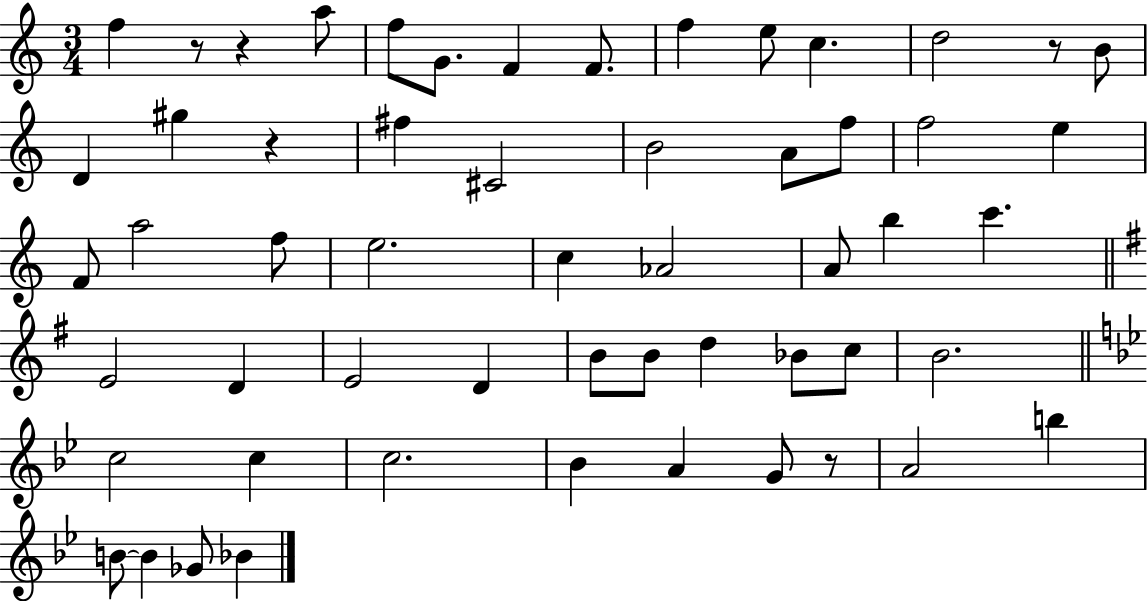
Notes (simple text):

F5/q R/e R/q A5/e F5/e G4/e. F4/q F4/e. F5/q E5/e C5/q. D5/h R/e B4/e D4/q G#5/q R/q F#5/q C#4/h B4/h A4/e F5/e F5/h E5/q F4/e A5/h F5/e E5/h. C5/q Ab4/h A4/e B5/q C6/q. E4/h D4/q E4/h D4/q B4/e B4/e D5/q Bb4/e C5/e B4/h. C5/h C5/q C5/h. Bb4/q A4/q G4/e R/e A4/h B5/q B4/e B4/q Gb4/e Bb4/q